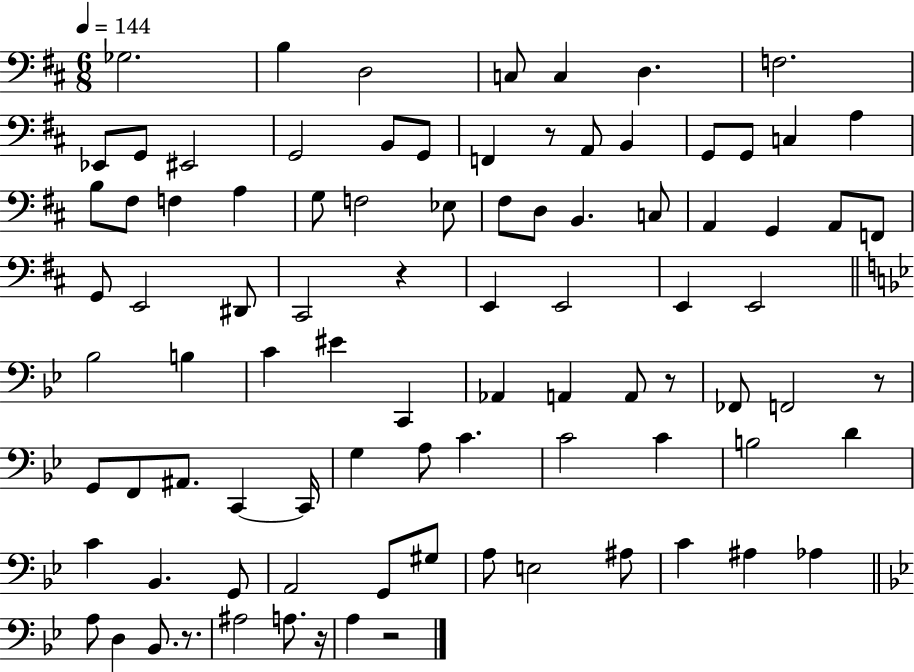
{
  \clef bass
  \numericTimeSignature
  \time 6/8
  \key d \major
  \tempo 4 = 144
  ges2. | b4 d2 | c8 c4 d4. | f2. | \break ees,8 g,8 eis,2 | g,2 b,8 g,8 | f,4 r8 a,8 b,4 | g,8 g,8 c4 a4 | \break b8 fis8 f4 a4 | g8 f2 ees8 | fis8 d8 b,4. c8 | a,4 g,4 a,8 f,8 | \break g,8 e,2 dis,8 | cis,2 r4 | e,4 e,2 | e,4 e,2 | \break \bar "||" \break \key g \minor bes2 b4 | c'4 eis'4 c,4 | aes,4 a,4 a,8 r8 | fes,8 f,2 r8 | \break g,8 f,8 ais,8. c,4~ c,16 | g4 a8 c'4. | c'2 c'4 | b2 d'4 | \break c'4 bes,4. g,8 | a,2 g,8 gis8 | a8 e2 ais8 | c'4 ais4 aes4 | \break \bar "||" \break \key g \minor a8 d4 bes,8. r8. | ais2 a8. r16 | a4 r2 | \bar "|."
}